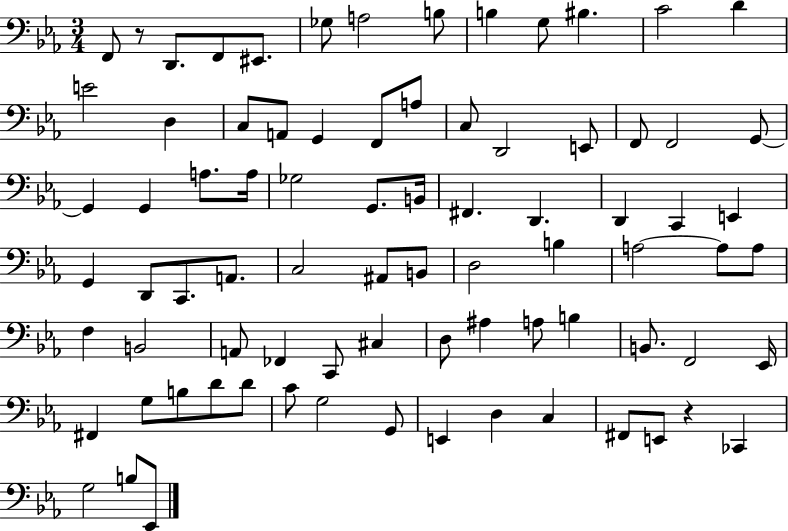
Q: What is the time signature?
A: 3/4